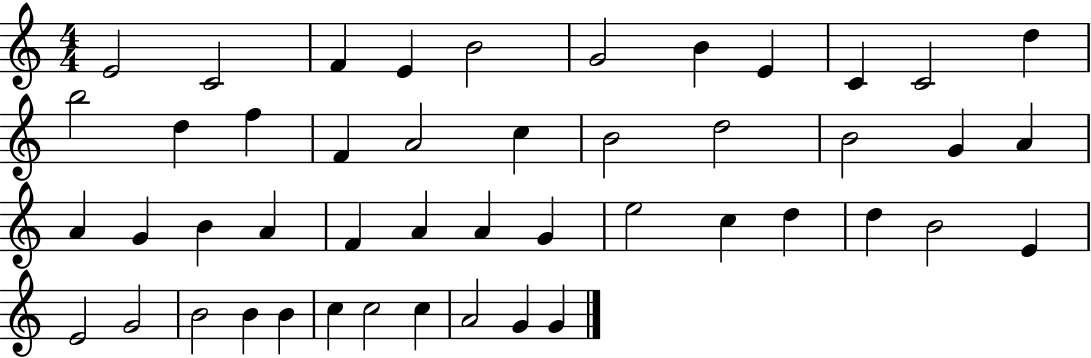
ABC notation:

X:1
T:
M:4/4
L:1/8
K:C
E4 C4 | F2 E2 B4 | G4 B2 E2 | C2 C4 d2 |
b4 d2 f2 | F2 A4 c2 | B4 d4 | B4 G2 A2 |
A2 G2 B2 A2 | F2 A2 A2 G2 | e4 c2 d2 | d2 B4 E2 |
E4 G4 | B4 B2 B2 | c2 c4 c2 | A4 G2 G2 |]